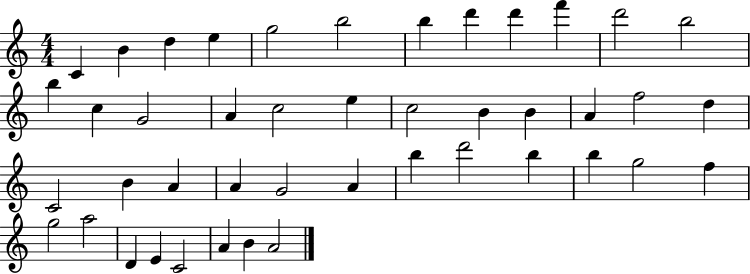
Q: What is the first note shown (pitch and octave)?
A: C4